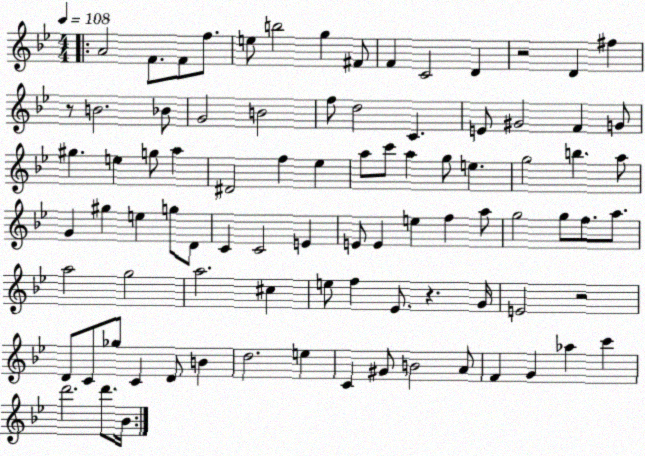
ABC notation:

X:1
T:
M:4/4
L:1/8
Q:1/4=108
K:Bb
|: A4 F3/2 F f3/2 | =e =b4 g2 ^F | F2 C4 D2 | z4 D2 ^f2 |
z =B6 _B | G4 =B4 | f d4 C3 | =E ^G4 F2 =G |
^g3 =e2 =g a2 | ^D4 f2 e2 | a c' a2 g =e3 | g4 =b3 a |
G2 ^g2 =e2 =g D | C2 C4 =E2 | =E =E2 =e2 f2 a | g4 g f3/2 a3/2 |
a4 g4 | a6 ^c2 | =e f2 _E3/2 z3 G/2 | =E4 z4 |
D C _g C2 D =B2 | d6 =e2 | C2 ^G =B4 A | F2 G2 _a2 c'2 |
d'6 d'3/2 B/2 :|